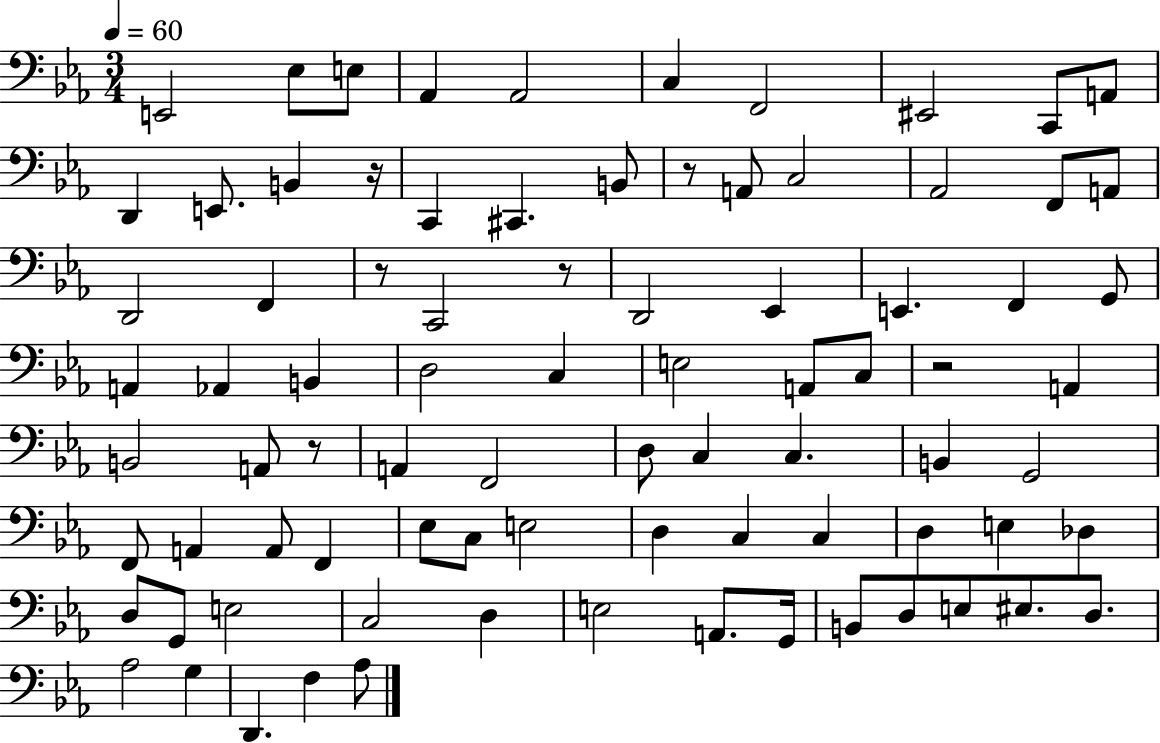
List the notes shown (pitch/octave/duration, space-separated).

E2/h Eb3/e E3/e Ab2/q Ab2/h C3/q F2/h E#2/h C2/e A2/e D2/q E2/e. B2/q R/s C2/q C#2/q. B2/e R/e A2/e C3/h Ab2/h F2/e A2/e D2/h F2/q R/e C2/h R/e D2/h Eb2/q E2/q. F2/q G2/e A2/q Ab2/q B2/q D3/h C3/q E3/h A2/e C3/e R/h A2/q B2/h A2/e R/e A2/q F2/h D3/e C3/q C3/q. B2/q G2/h F2/e A2/q A2/e F2/q Eb3/e C3/e E3/h D3/q C3/q C3/q D3/q E3/q Db3/q D3/e G2/e E3/h C3/h D3/q E3/h A2/e. G2/s B2/e D3/e E3/e E#3/e. D3/e. Ab3/h G3/q D2/q. F3/q Ab3/e